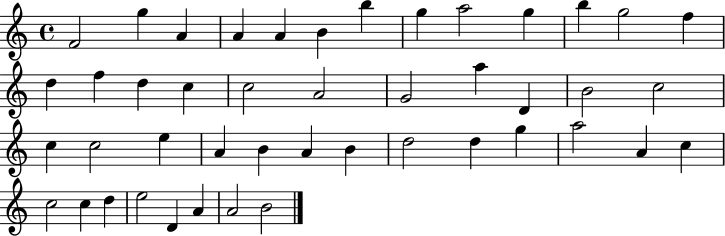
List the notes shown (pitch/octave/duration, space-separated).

F4/h G5/q A4/q A4/q A4/q B4/q B5/q G5/q A5/h G5/q B5/q G5/h F5/q D5/q F5/q D5/q C5/q C5/h A4/h G4/h A5/q D4/q B4/h C5/h C5/q C5/h E5/q A4/q B4/q A4/q B4/q D5/h D5/q G5/q A5/h A4/q C5/q C5/h C5/q D5/q E5/h D4/q A4/q A4/h B4/h